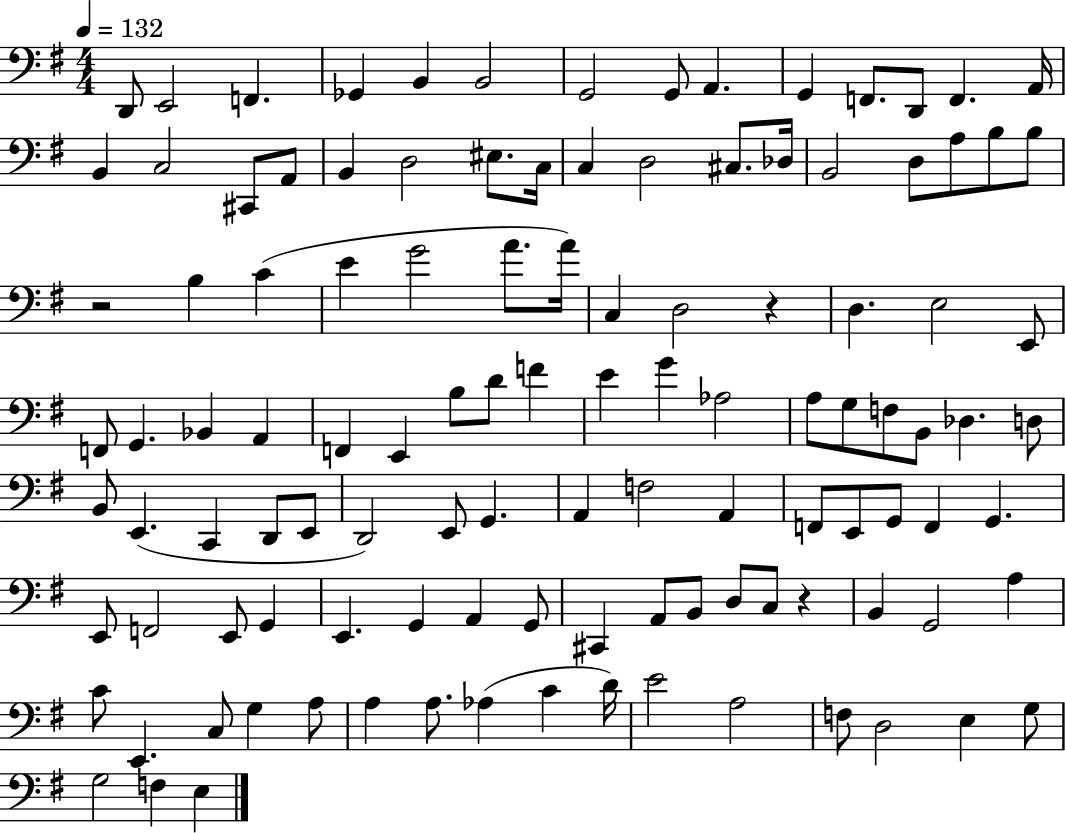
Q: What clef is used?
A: bass